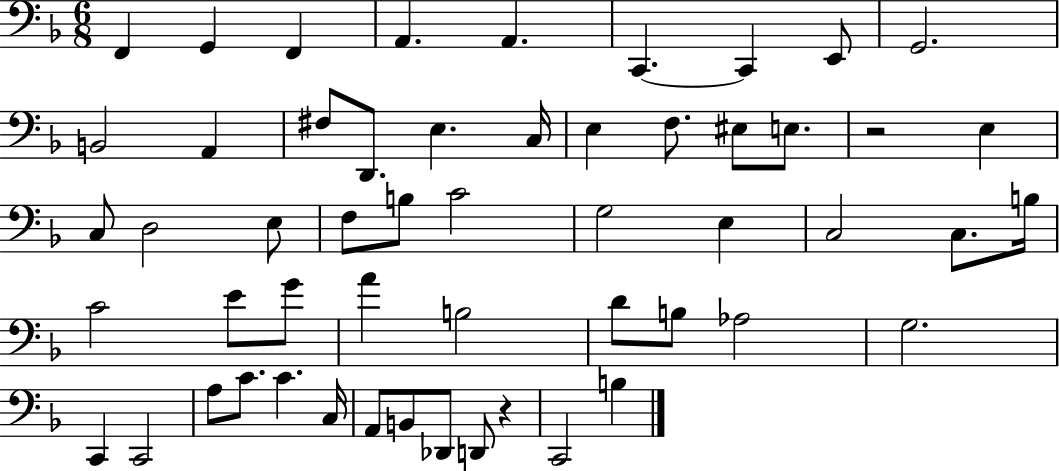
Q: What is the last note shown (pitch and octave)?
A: B3